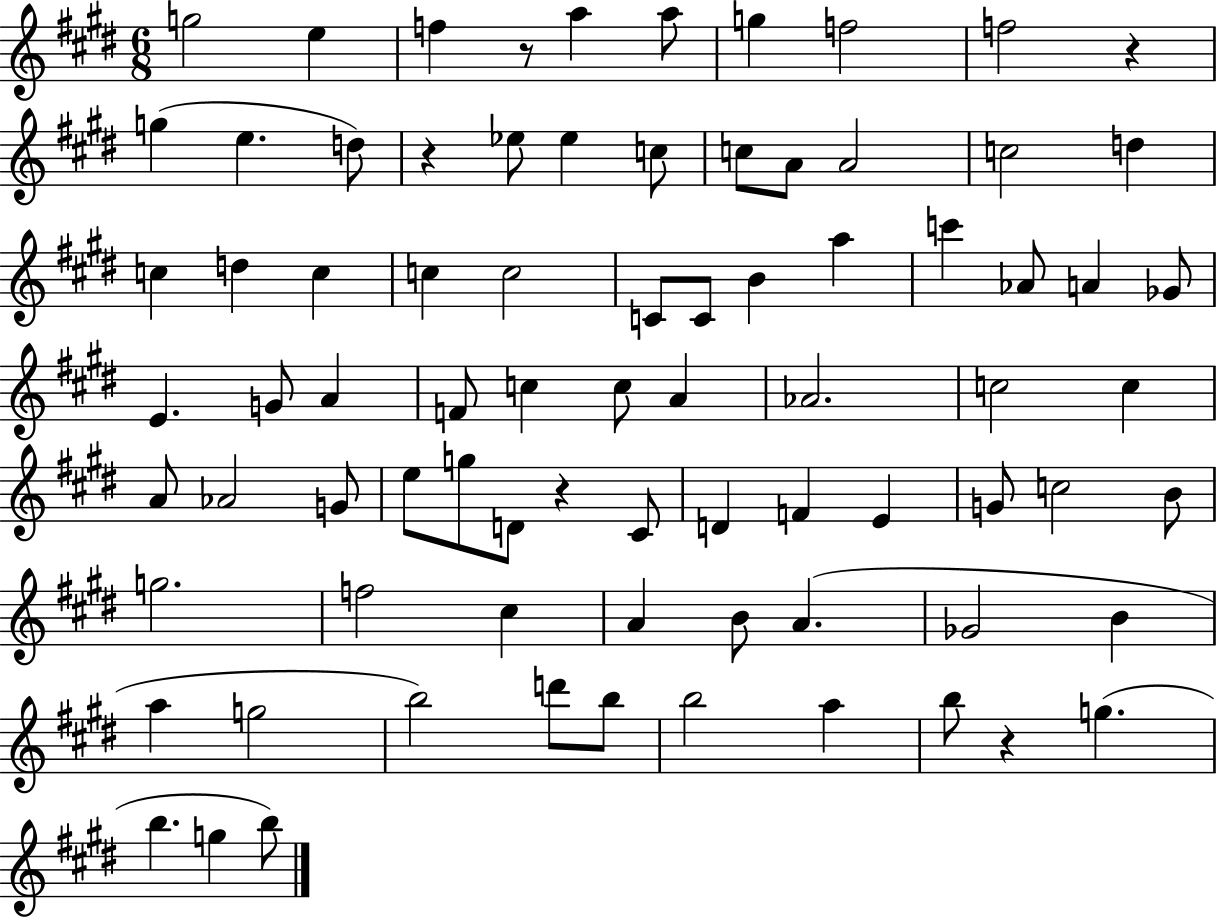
G5/h E5/q F5/q R/e A5/q A5/e G5/q F5/h F5/h R/q G5/q E5/q. D5/e R/q Eb5/e Eb5/q C5/e C5/e A4/e A4/h C5/h D5/q C5/q D5/q C5/q C5/q C5/h C4/e C4/e B4/q A5/q C6/q Ab4/e A4/q Gb4/e E4/q. G4/e A4/q F4/e C5/q C5/e A4/q Ab4/h. C5/h C5/q A4/e Ab4/h G4/e E5/e G5/e D4/e R/q C#4/e D4/q F4/q E4/q G4/e C5/h B4/e G5/h. F5/h C#5/q A4/q B4/e A4/q. Gb4/h B4/q A5/q G5/h B5/h D6/e B5/e B5/h A5/q B5/e R/q G5/q. B5/q. G5/q B5/e